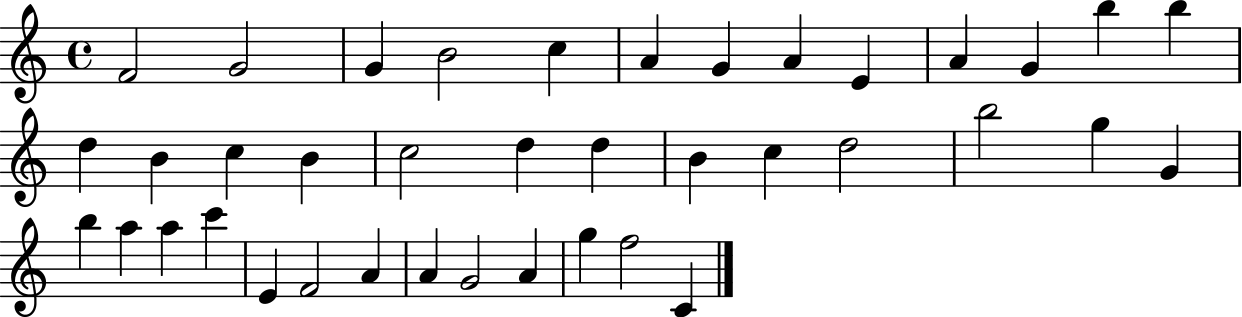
{
  \clef treble
  \time 4/4
  \defaultTimeSignature
  \key c \major
  f'2 g'2 | g'4 b'2 c''4 | a'4 g'4 a'4 e'4 | a'4 g'4 b''4 b''4 | \break d''4 b'4 c''4 b'4 | c''2 d''4 d''4 | b'4 c''4 d''2 | b''2 g''4 g'4 | \break b''4 a''4 a''4 c'''4 | e'4 f'2 a'4 | a'4 g'2 a'4 | g''4 f''2 c'4 | \break \bar "|."
}